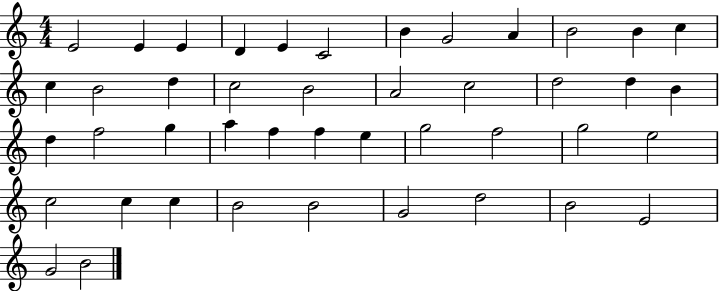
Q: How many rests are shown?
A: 0